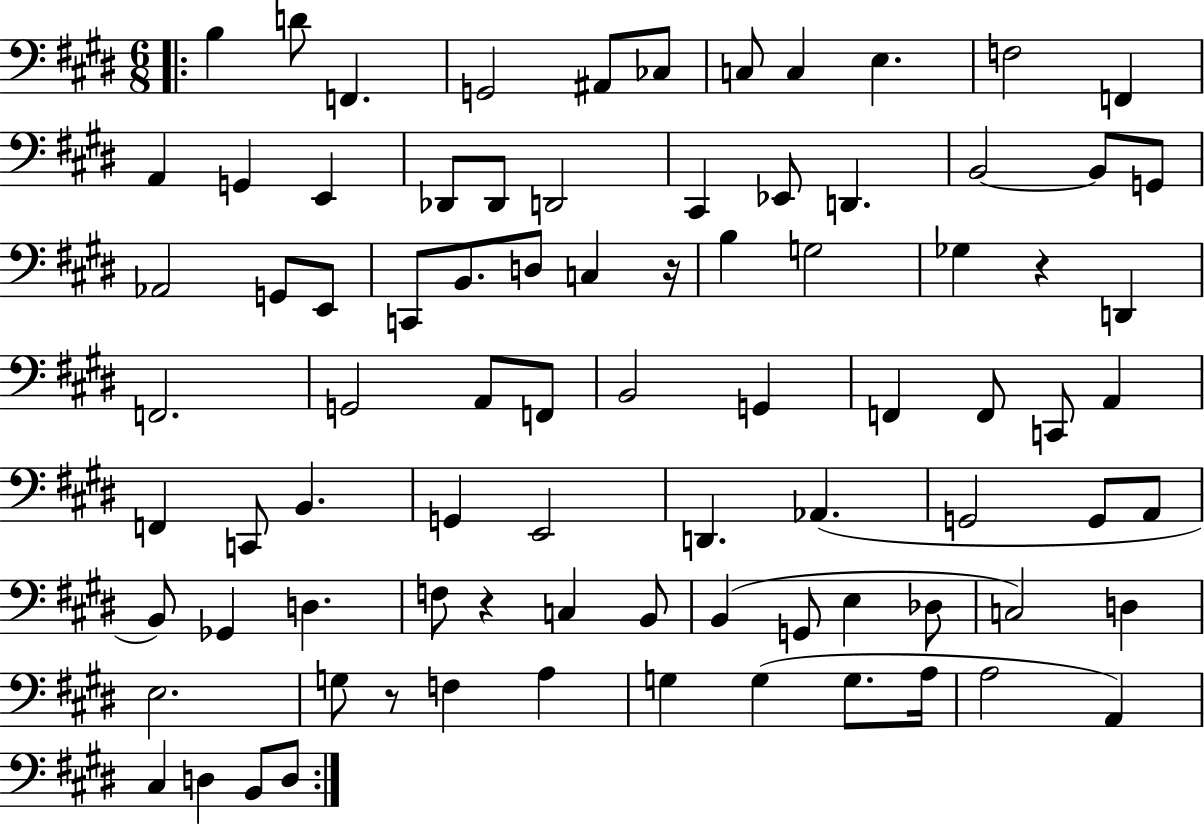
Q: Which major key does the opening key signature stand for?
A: E major